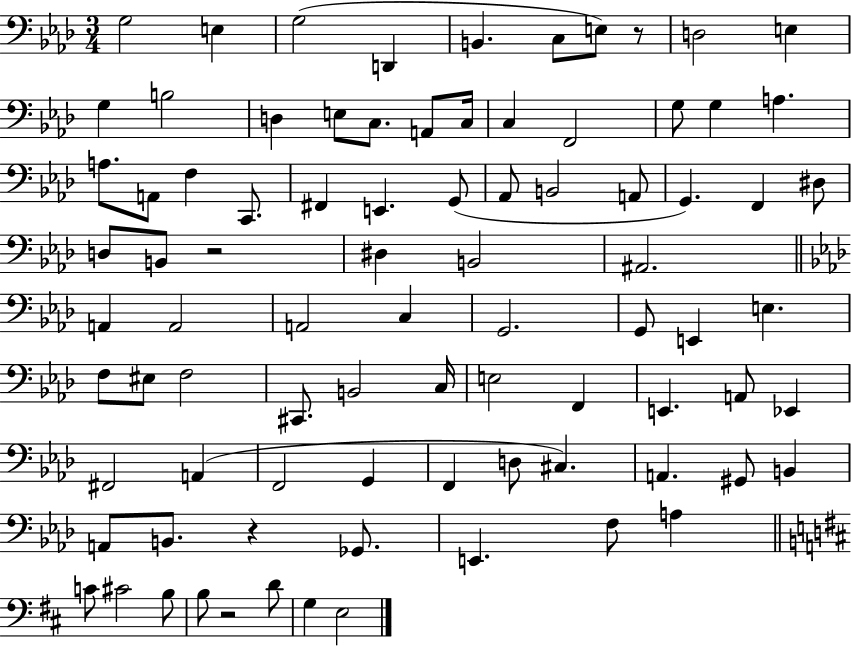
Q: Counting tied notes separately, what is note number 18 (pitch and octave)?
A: F2